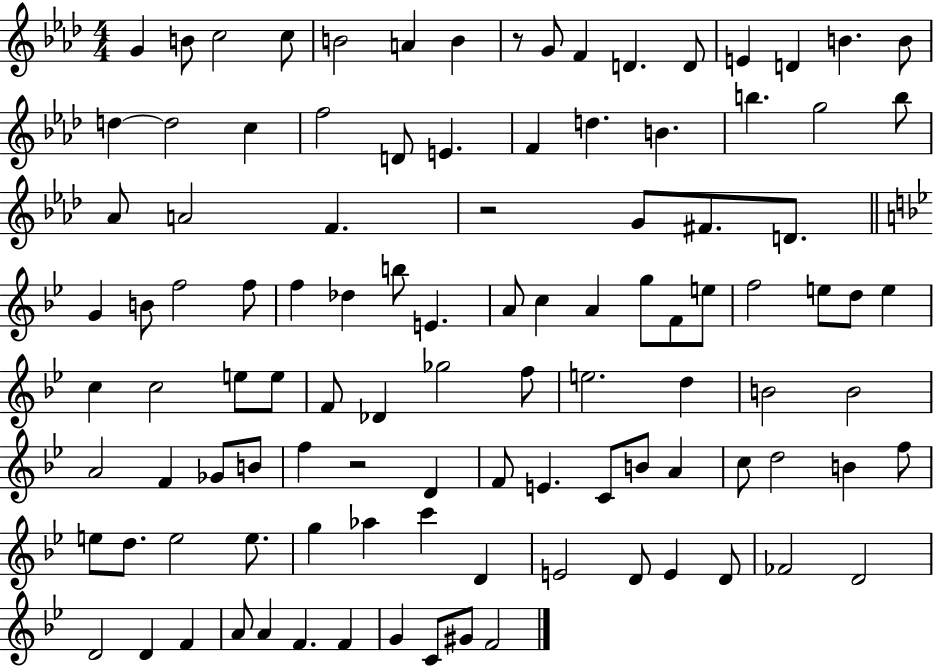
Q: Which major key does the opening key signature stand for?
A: Ab major